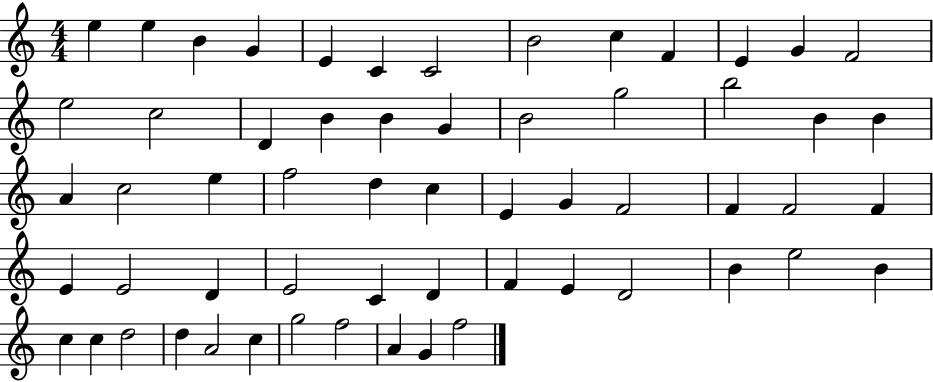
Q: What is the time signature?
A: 4/4